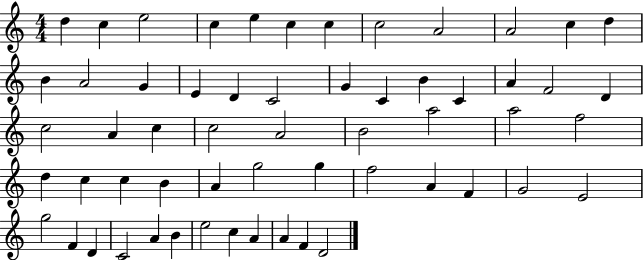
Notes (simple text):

D5/q C5/q E5/h C5/q E5/q C5/q C5/q C5/h A4/h A4/h C5/q D5/q B4/q A4/h G4/q E4/q D4/q C4/h G4/q C4/q B4/q C4/q A4/q F4/h D4/q C5/h A4/q C5/q C5/h A4/h B4/h A5/h A5/h F5/h D5/q C5/q C5/q B4/q A4/q G5/h G5/q F5/h A4/q F4/q G4/h E4/h G5/h F4/q D4/q C4/h A4/q B4/q E5/h C5/q A4/q A4/q F4/q D4/h